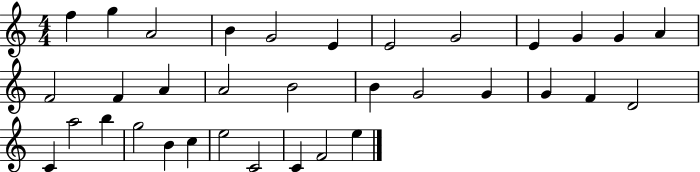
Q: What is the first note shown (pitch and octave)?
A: F5